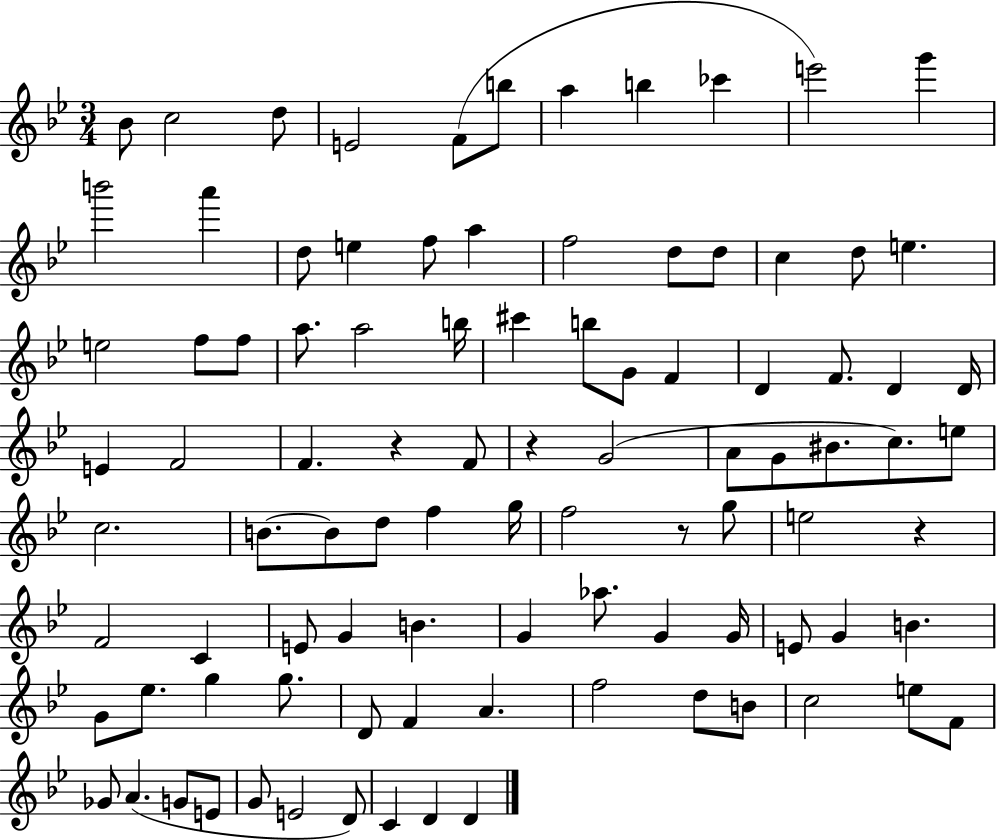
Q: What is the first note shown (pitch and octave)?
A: Bb4